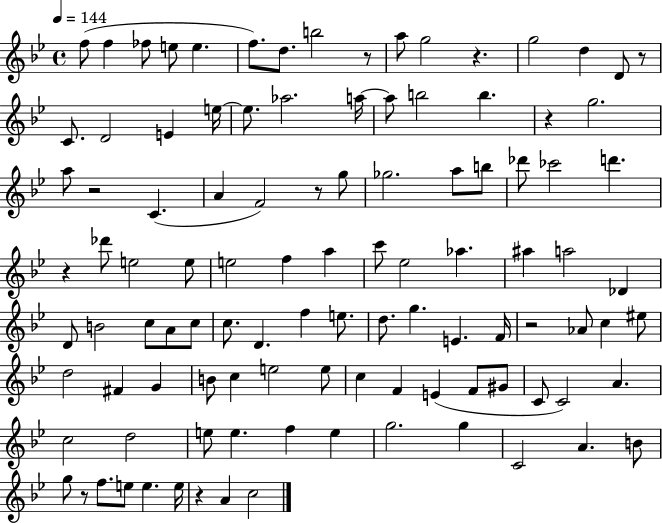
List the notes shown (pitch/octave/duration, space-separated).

F5/e F5/q Fb5/e E5/e E5/q. F5/e. D5/e. B5/h R/e A5/e G5/h R/q. G5/h D5/q D4/e R/e C4/e. D4/h E4/q E5/s E5/e. Ab5/h. A5/s A5/e B5/h B5/q. R/q G5/h. A5/e R/h C4/q. A4/q F4/h R/e G5/e Gb5/h. A5/e B5/e Db6/e Cb6/h D6/q. R/q Db6/e E5/h E5/e E5/h F5/q A5/q C6/e Eb5/h Ab5/q. A#5/q A5/h Db4/q D4/e B4/h C5/e A4/e C5/e C5/e. D4/q. F5/q E5/e. D5/e. G5/q. E4/q. F4/s R/h Ab4/e C5/q E#5/e D5/h F#4/q G4/q B4/e C5/q E5/h E5/e C5/q F4/q E4/q F4/e G#4/e C4/e C4/h A4/q. C5/h D5/h E5/e E5/q. F5/q E5/q G5/h. G5/q C4/h A4/q. B4/e G5/e R/e F5/e. E5/e E5/q. E5/s R/q A4/q C5/h